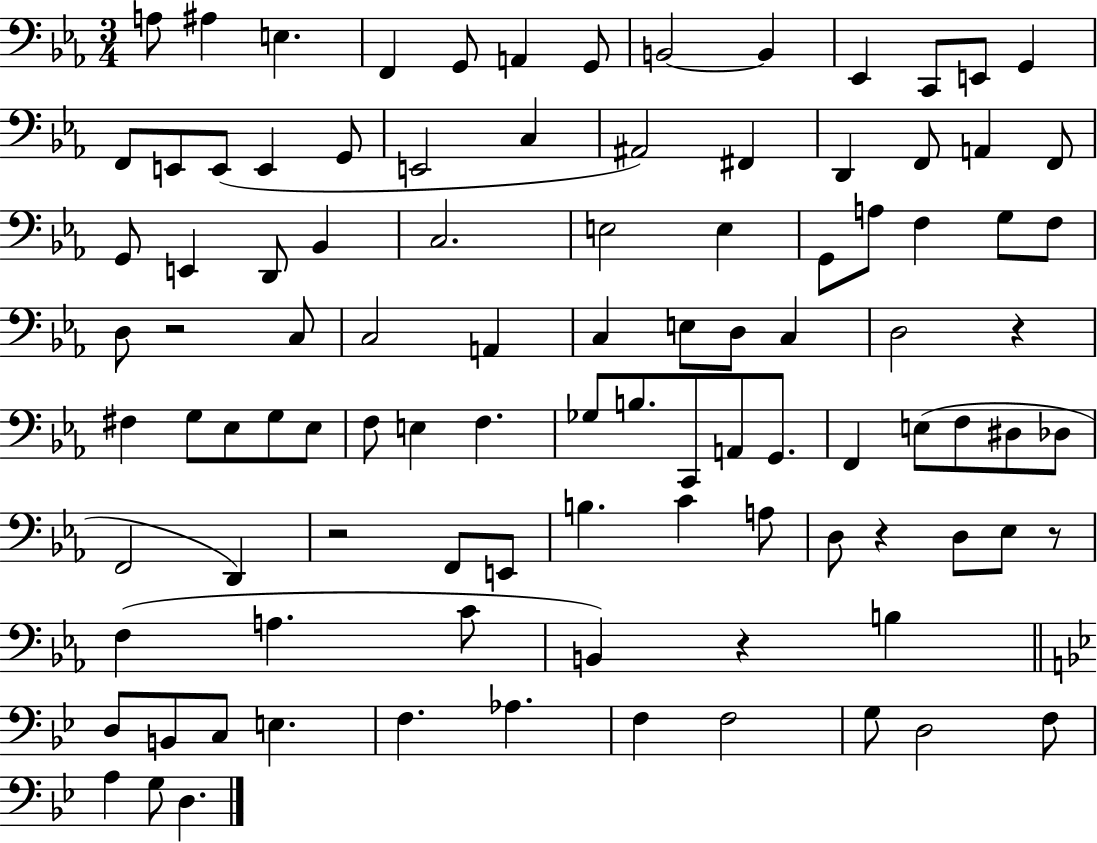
{
  \clef bass
  \numericTimeSignature
  \time 3/4
  \key ees \major
  a8 ais4 e4. | f,4 g,8 a,4 g,8 | b,2~ b,4 | ees,4 c,8 e,8 g,4 | \break f,8 e,8 e,8( e,4 g,8 | e,2 c4 | ais,2) fis,4 | d,4 f,8 a,4 f,8 | \break g,8 e,4 d,8 bes,4 | c2. | e2 e4 | g,8 a8 f4 g8 f8 | \break d8 r2 c8 | c2 a,4 | c4 e8 d8 c4 | d2 r4 | \break fis4 g8 ees8 g8 ees8 | f8 e4 f4. | ges8 b8. c,8 a,8 g,8. | f,4 e8( f8 dis8 des8 | \break f,2 d,4) | r2 f,8 e,8 | b4. c'4 a8 | d8 r4 d8 ees8 r8 | \break f4( a4. c'8 | b,4) r4 b4 | \bar "||" \break \key bes \major d8 b,8 c8 e4. | f4. aes4. | f4 f2 | g8 d2 f8 | \break a4 g8 d4. | \bar "|."
}